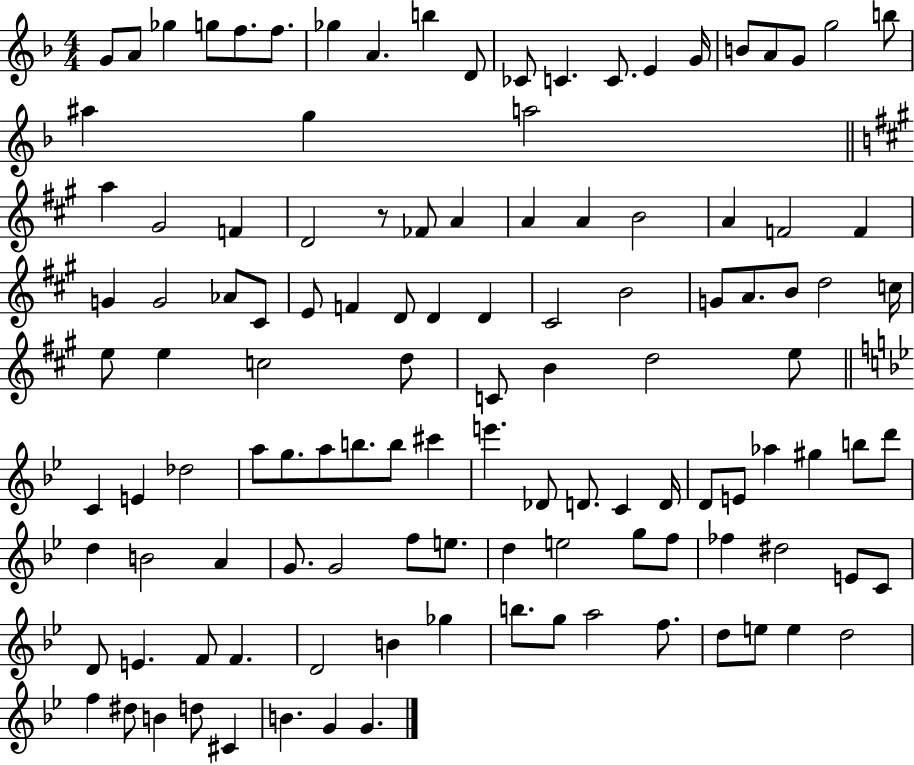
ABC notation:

X:1
T:
M:4/4
L:1/8
K:F
G A _g2 =g f3/2 f3/2 | _g2 A3 =b2 D | _C =C3 =C3/2 E2 G/2 | =B A G g4 =b |
^a2 g2 =a4 ||
K:A
a2 G4 =F2 | D4 z _F A2 | A2 A2 B4 | A2 =F4 =F2 |
=G2 =G4 _A C | E =F2 D D2 D2 | C4 B4 | =G A3/2 B d4 =c/2 |
e e2 =c4 d | =C B2 d4 e ||
K:Gm
C2 =E2 _d4 | a g3/2 a =b3/2 =b ^c'2 | =e'3 _D =D3/2 C2 =D/2 | D =E _a2 ^g2 =b d' |
d2 =B4 A2 | G3/2 G4 f =e3/2 | d2 =e4 g f | _f2 ^d4 =E C |
D =E3 F F3 | D4 =B2 _g2 | =b3/2 g a4 f3/2 | d =e =e2 d4 |
f2 ^d =B2 =d ^C2 | =B3 G2 G3 |]